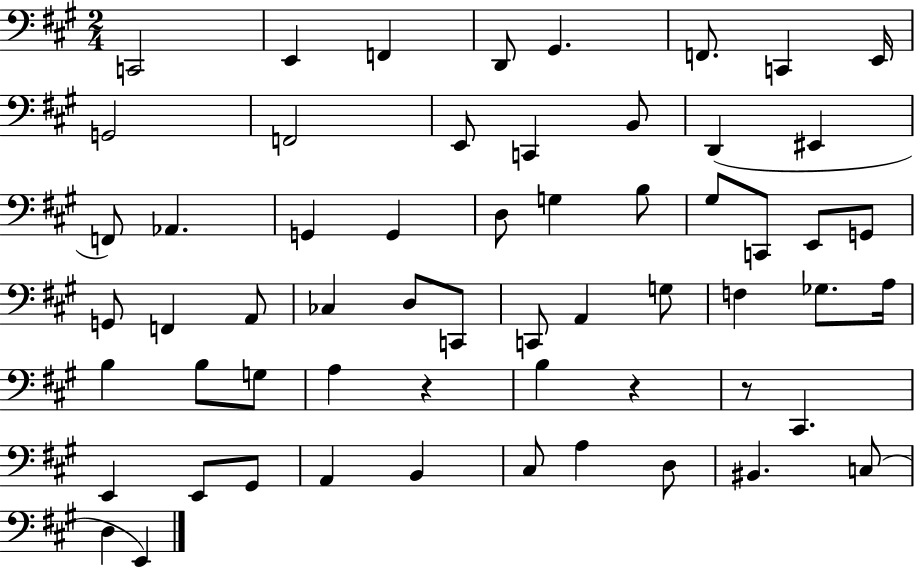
C2/h E2/q F2/q D2/e G#2/q. F2/e. C2/q E2/s G2/h F2/h E2/e C2/q B2/e D2/q E#2/q F2/e Ab2/q. G2/q G2/q D3/e G3/q B3/e G#3/e C2/e E2/e G2/e G2/e F2/q A2/e Cb3/q D3/e C2/e C2/e A2/q G3/e F3/q Gb3/e. A3/s B3/q B3/e G3/e A3/q R/q B3/q R/q R/e C#2/q. E2/q E2/e G#2/e A2/q B2/q C#3/e A3/q D3/e B#2/q. C3/e D3/q E2/q